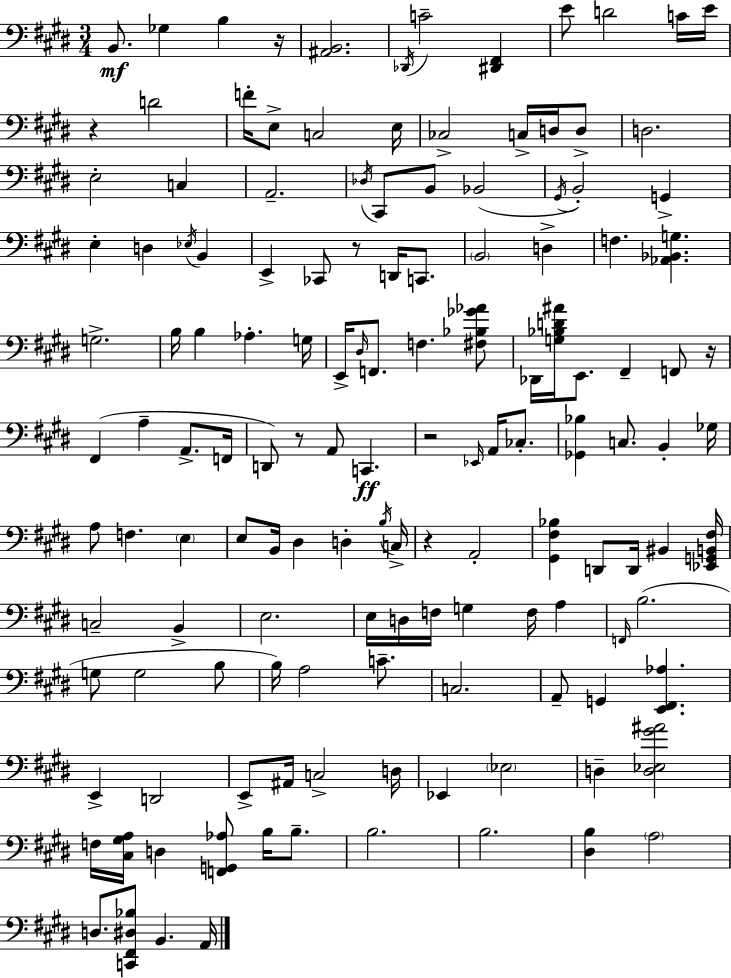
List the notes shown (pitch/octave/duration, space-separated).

B2/e. Gb3/q B3/q R/s [A#2,B2]/h. {Db2/s} C4/h [D#2,F#2]/q E4/e D4/h C4/s E4/s R/q D4/h F4/s E3/e C3/h E3/s Cb3/h C3/s D3/s D3/e D3/h. E3/h C3/q A2/h. {Db3/s} C#2/e B2/e Bb2/h {G#2/s} B2/h G2/q E3/q D3/q {Eb3/s} B2/q E2/q Cb2/e R/e D2/s C2/e. B2/h D3/q F3/q. [Ab2,Bb2,G3]/q. G3/h. B3/s B3/q Ab3/q. G3/s E2/s {D#3/s} F2/e. F3/q. [F#3,Bb3,Gb4,Ab4]/e Db2/s [G3,Bb3,D4,A#4]/s E2/e. F#2/q F2/e R/s F#2/q A3/q A2/e. F2/s D2/e R/e A2/e C2/q. R/h {Eb2/s} A2/s Cb3/e. [Gb2,Bb3]/q C3/e. B2/q Gb3/s A3/e F3/q. E3/q E3/e B2/s D#3/q D3/q {B3/s} C3/s R/q A2/h [G#2,F#3,Bb3]/q D2/e D2/s B#2/q [Eb2,G2,B2,F#3]/s C3/h B2/q E3/h. E3/s D3/s F3/s G3/q F3/s A3/q {F2/s} B3/h. G3/e G3/h B3/e B3/s A3/h C4/e. C3/h. A2/e G2/q [E2,F#2,Ab3]/q. E2/q D2/h E2/e A#2/s C3/h D3/s Eb2/q Eb3/h D3/q [D3,Eb3,G#4,A#4]/h F3/s [C#3,G#3,A3]/s D3/q [F2,G2,Ab3]/e B3/s B3/e. B3/h. B3/h. [D#3,B3]/q A3/h D3/e. [C2,F#2,D#3,Bb3]/e B2/q. A2/s